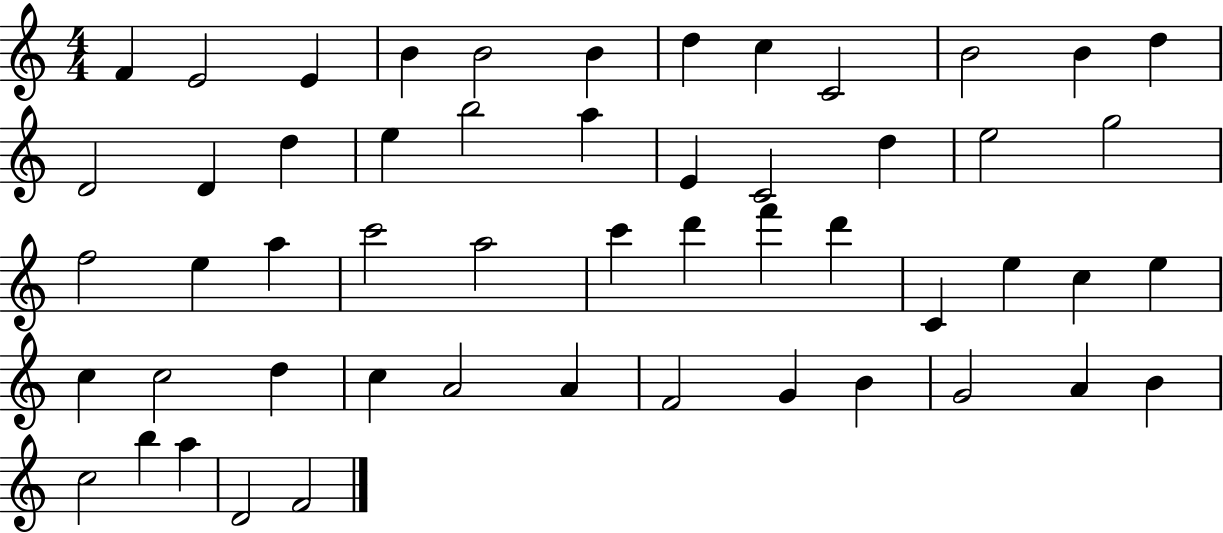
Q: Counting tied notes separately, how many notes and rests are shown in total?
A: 53